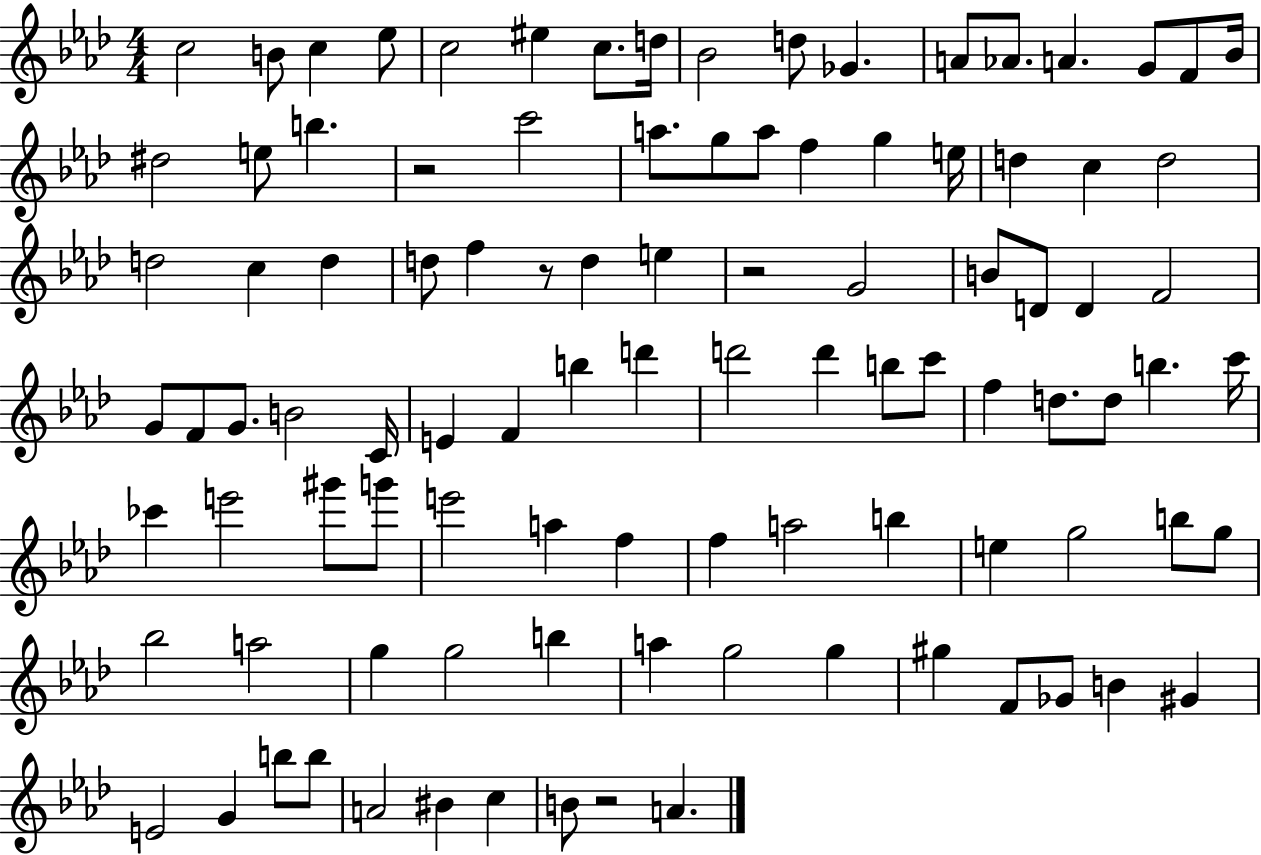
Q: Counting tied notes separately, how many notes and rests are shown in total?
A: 100